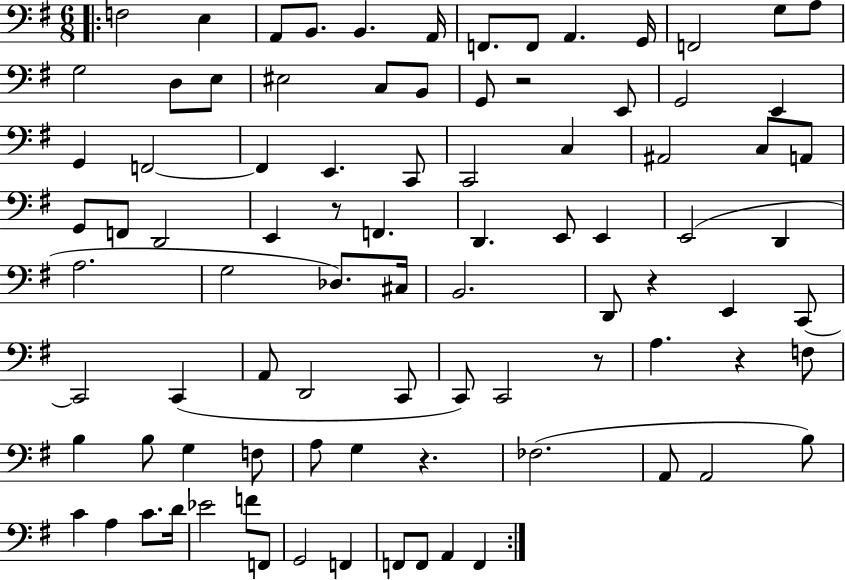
{
  \clef bass
  \numericTimeSignature
  \time 6/8
  \key g \major
  \repeat volta 2 { \bar ".|:" f2 e4 | a,8 b,8. b,4. a,16 | f,8. f,8 a,4. g,16 | f,2 g8 a8 | \break g2 d8 e8 | eis2 c8 b,8 | g,8 r2 e,8 | g,2 e,4 | \break g,4 f,2~ | f,4 e,4. c,8 | c,2 c4 | ais,2 c8 a,8 | \break g,8 f,8 d,2 | e,4 r8 f,4. | d,4. e,8 e,4 | e,2( d,4 | \break a2. | g2 des8.) cis16 | b,2. | d,8 r4 e,4 c,8~ | \break c,2 c,4( | a,8 d,2 c,8 | c,8) c,2 r8 | a4. r4 f8 | \break b4 b8 g4 f8 | a8 g4 r4. | fes2.( | a,8 a,2 b8) | \break c'4 a4 c'8. d'16 | ees'2 f'8 f,8 | g,2 f,4 | f,8 f,8 a,4 f,4 | \break }
}